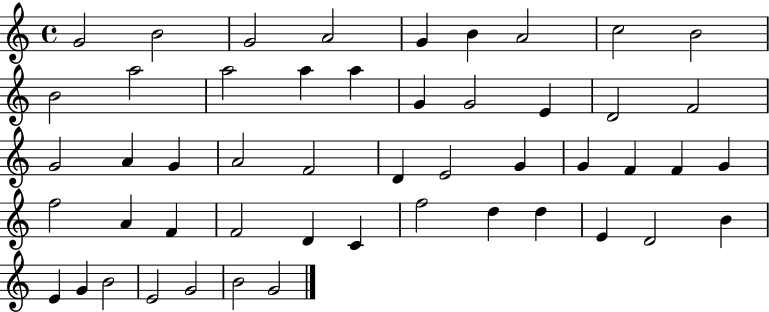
G4/h B4/h G4/h A4/h G4/q B4/q A4/h C5/h B4/h B4/h A5/h A5/h A5/q A5/q G4/q G4/h E4/q D4/h F4/h G4/h A4/q G4/q A4/h F4/h D4/q E4/h G4/q G4/q F4/q F4/q G4/q F5/h A4/q F4/q F4/h D4/q C4/q F5/h D5/q D5/q E4/q D4/h B4/q E4/q G4/q B4/h E4/h G4/h B4/h G4/h